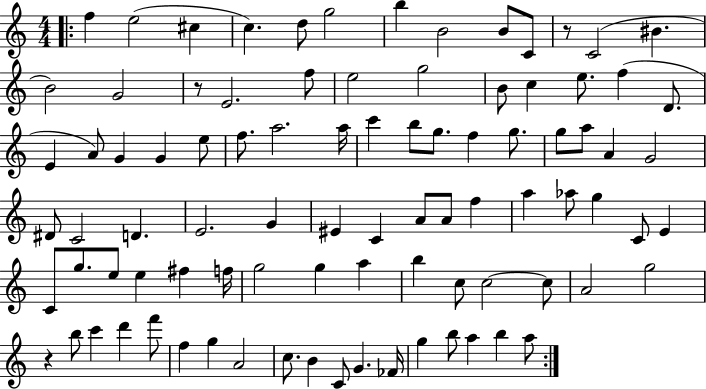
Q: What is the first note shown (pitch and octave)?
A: F5